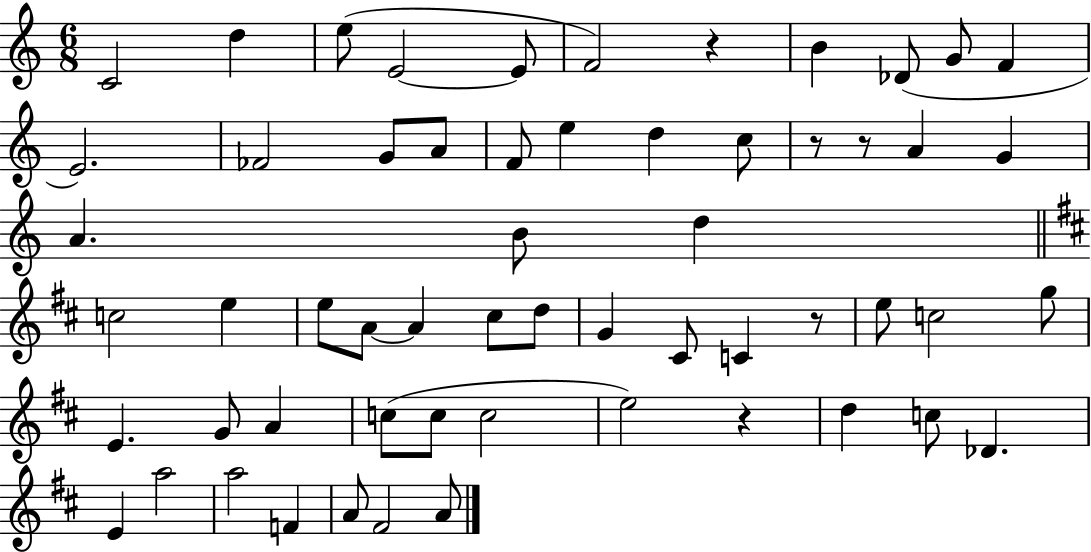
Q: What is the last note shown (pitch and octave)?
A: A4